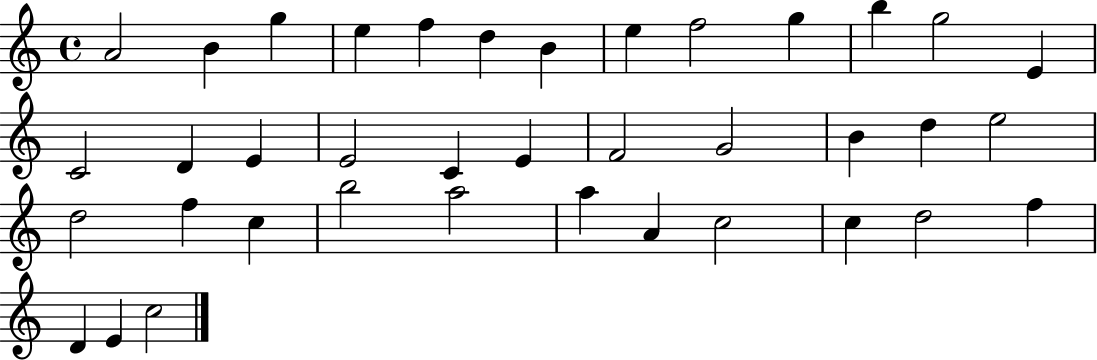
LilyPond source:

{
  \clef treble
  \time 4/4
  \defaultTimeSignature
  \key c \major
  a'2 b'4 g''4 | e''4 f''4 d''4 b'4 | e''4 f''2 g''4 | b''4 g''2 e'4 | \break c'2 d'4 e'4 | e'2 c'4 e'4 | f'2 g'2 | b'4 d''4 e''2 | \break d''2 f''4 c''4 | b''2 a''2 | a''4 a'4 c''2 | c''4 d''2 f''4 | \break d'4 e'4 c''2 | \bar "|."
}